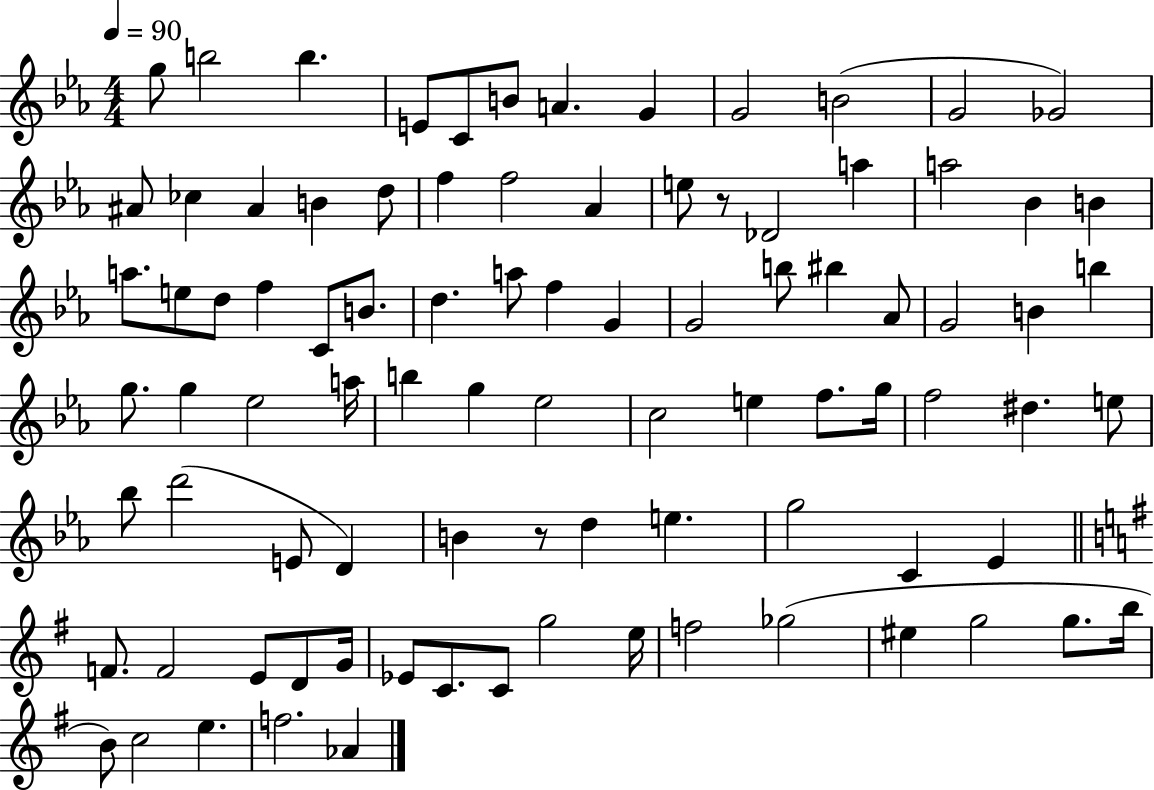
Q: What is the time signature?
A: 4/4